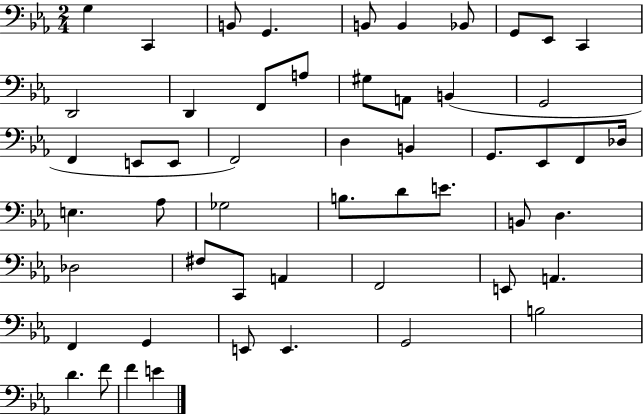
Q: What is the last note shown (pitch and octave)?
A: E4